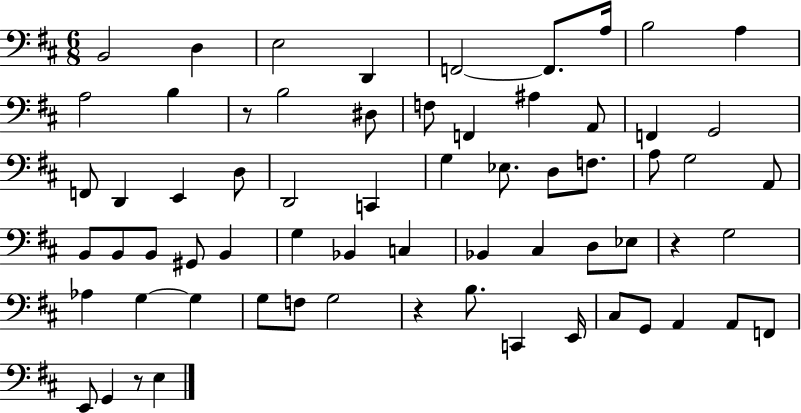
B2/h D3/q E3/h D2/q F2/h F2/e. A3/s B3/h A3/q A3/h B3/q R/e B3/h D#3/e F3/e F2/q A#3/q A2/e F2/q G2/h F2/e D2/q E2/q D3/e D2/h C2/q G3/q Eb3/e. D3/e F3/e. A3/e G3/h A2/e B2/e B2/e B2/e G#2/e B2/q G3/q Bb2/q C3/q Bb2/q C#3/q D3/e Eb3/e R/q G3/h Ab3/q G3/q G3/q G3/e F3/e G3/h R/q B3/e. C2/q E2/s C#3/e G2/e A2/q A2/e F2/e E2/e G2/q R/e E3/q